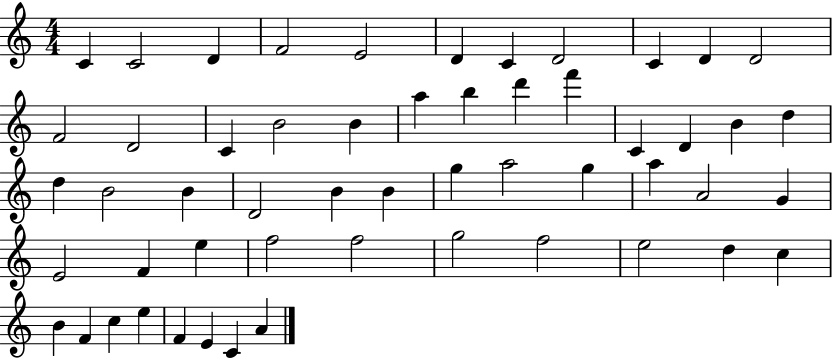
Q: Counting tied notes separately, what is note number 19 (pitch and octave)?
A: D6